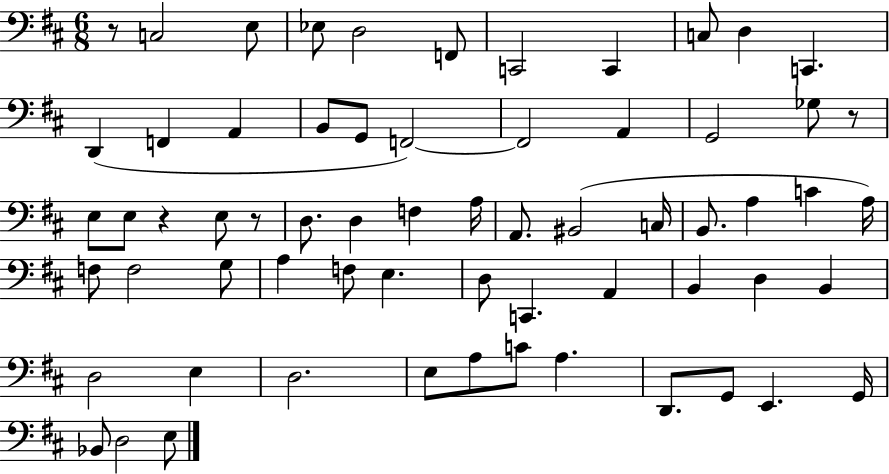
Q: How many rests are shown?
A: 4